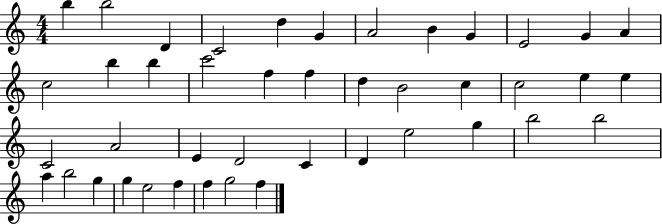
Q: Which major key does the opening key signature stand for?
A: C major